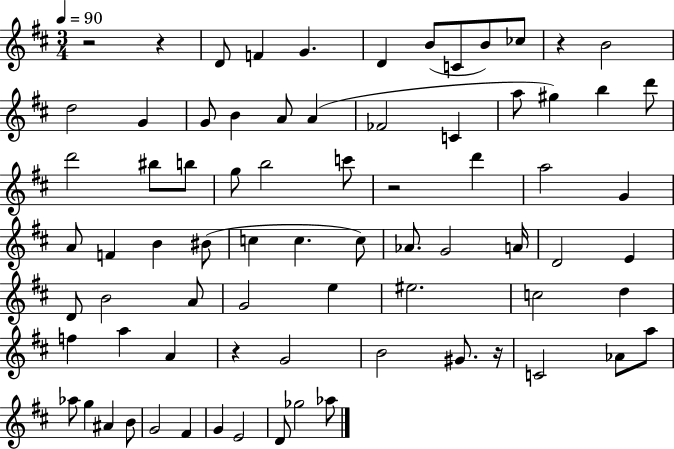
{
  \clef treble
  \numericTimeSignature
  \time 3/4
  \key d \major
  \tempo 4 = 90
  r2 r4 | d'8 f'4 g'4. | d'4 b'8( c'8 b'8) ces''8 | r4 b'2 | \break d''2 g'4 | g'8 b'4 a'8 a'4( | fes'2 c'4 | a''8 gis''4) b''4 d'''8 | \break d'''2 bis''8 b''8 | g''8 b''2 c'''8 | r2 d'''4 | a''2 g'4 | \break a'8 f'4 b'4 bis'8( | c''4 c''4. c''8) | aes'8. g'2 a'16 | d'2 e'4 | \break d'8 b'2 a'8 | g'2 e''4 | eis''2. | c''2 d''4 | \break f''4 a''4 a'4 | r4 g'2 | b'2 gis'8. r16 | c'2 aes'8 a''8 | \break aes''8 g''4 ais'4 b'8 | g'2 fis'4 | g'4 e'2 | d'8 ges''2 aes''8 | \break \bar "|."
}